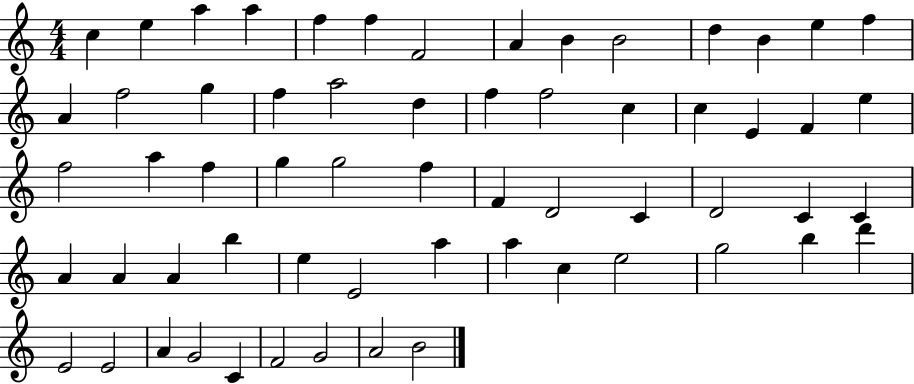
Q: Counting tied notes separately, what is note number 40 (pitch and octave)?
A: A4